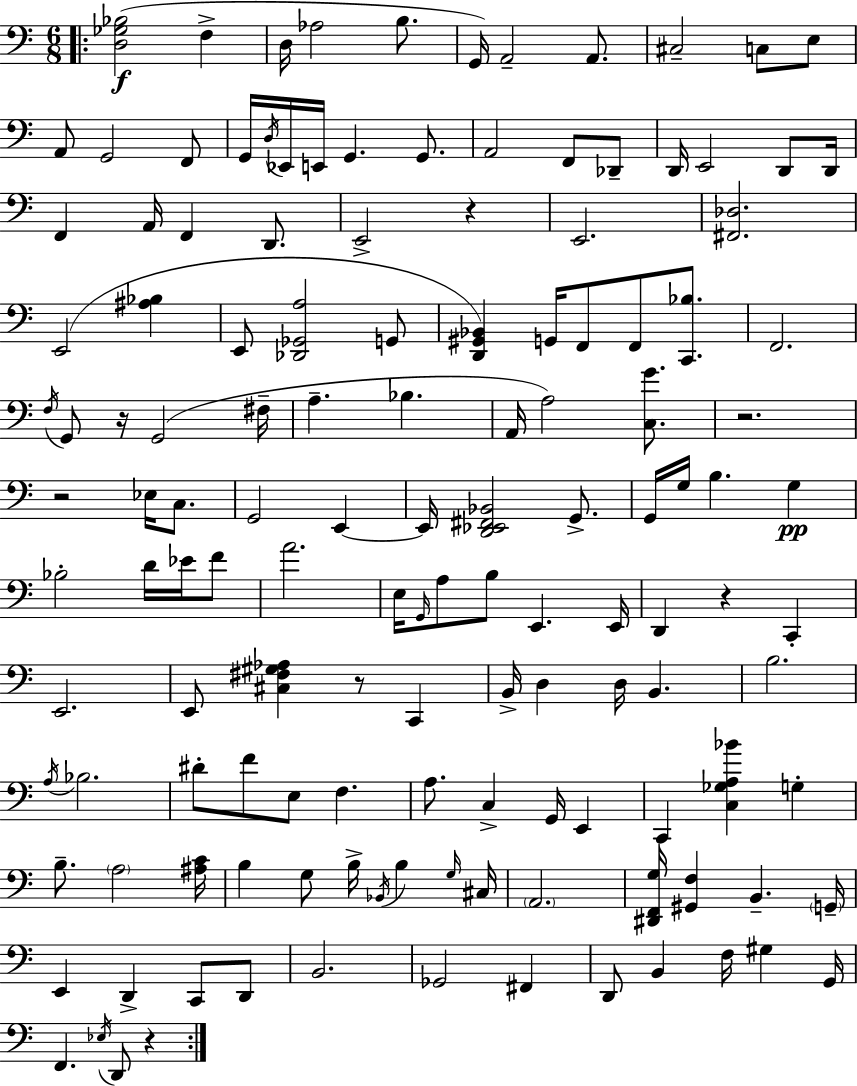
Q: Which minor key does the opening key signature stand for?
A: A minor